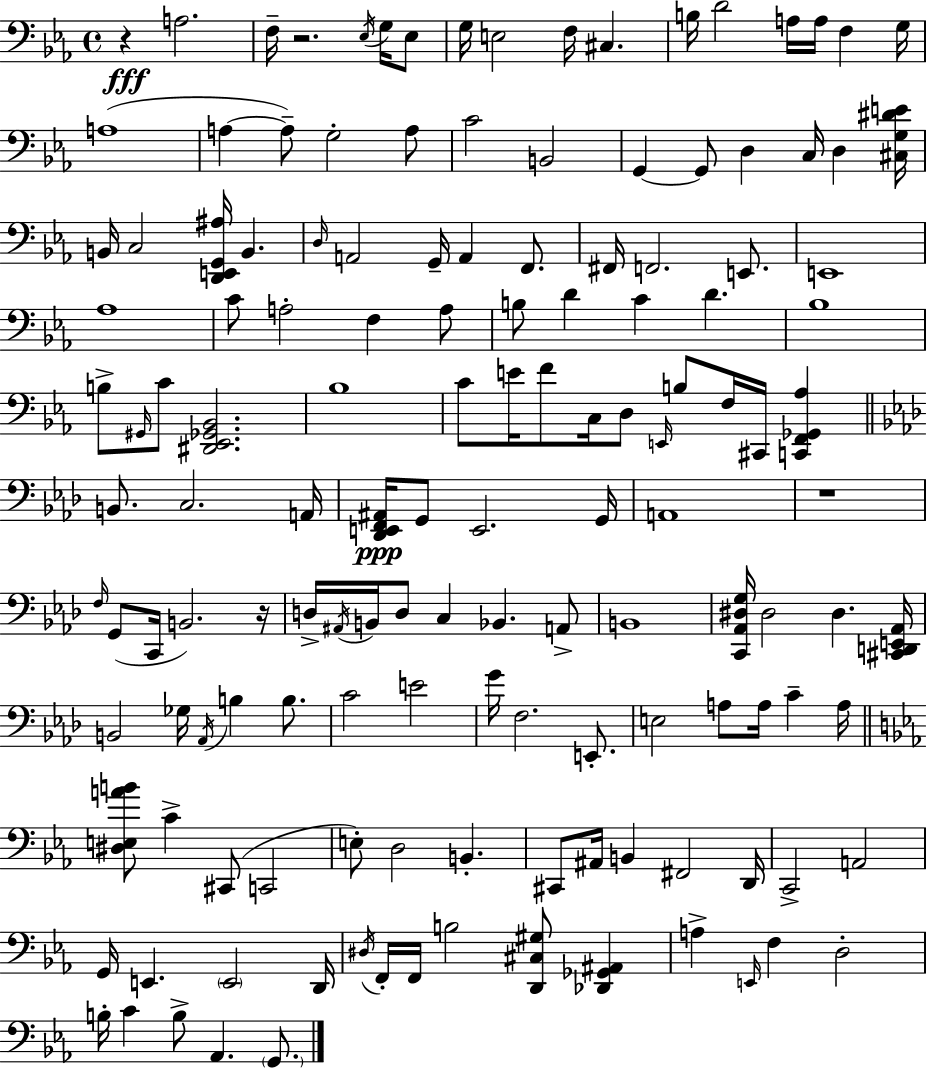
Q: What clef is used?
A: bass